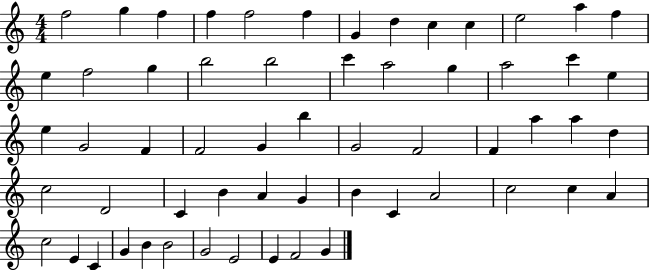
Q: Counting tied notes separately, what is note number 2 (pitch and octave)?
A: G5